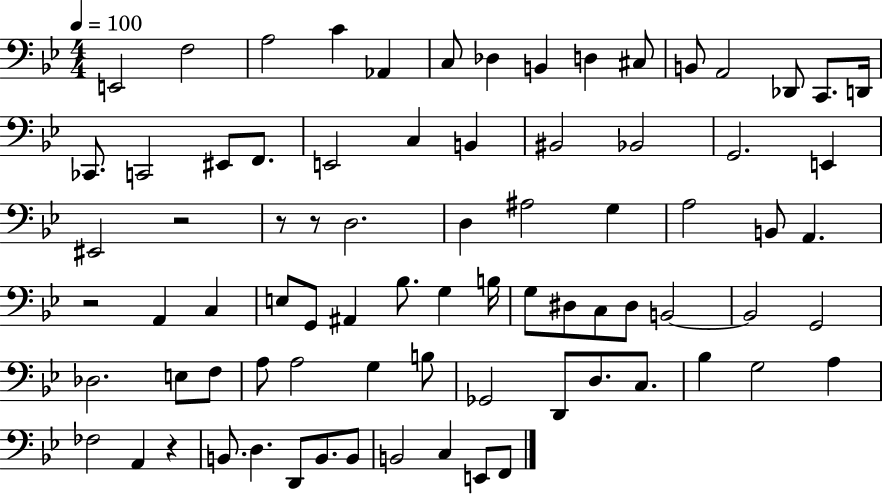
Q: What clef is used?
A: bass